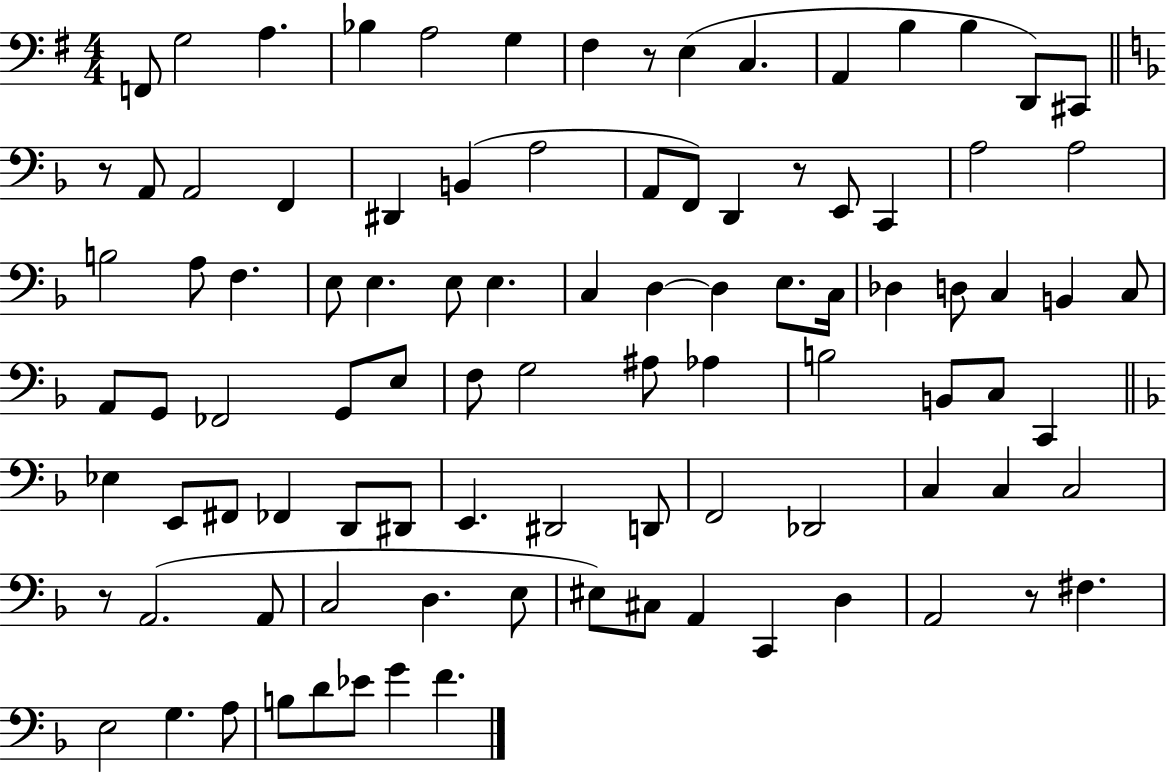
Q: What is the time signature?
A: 4/4